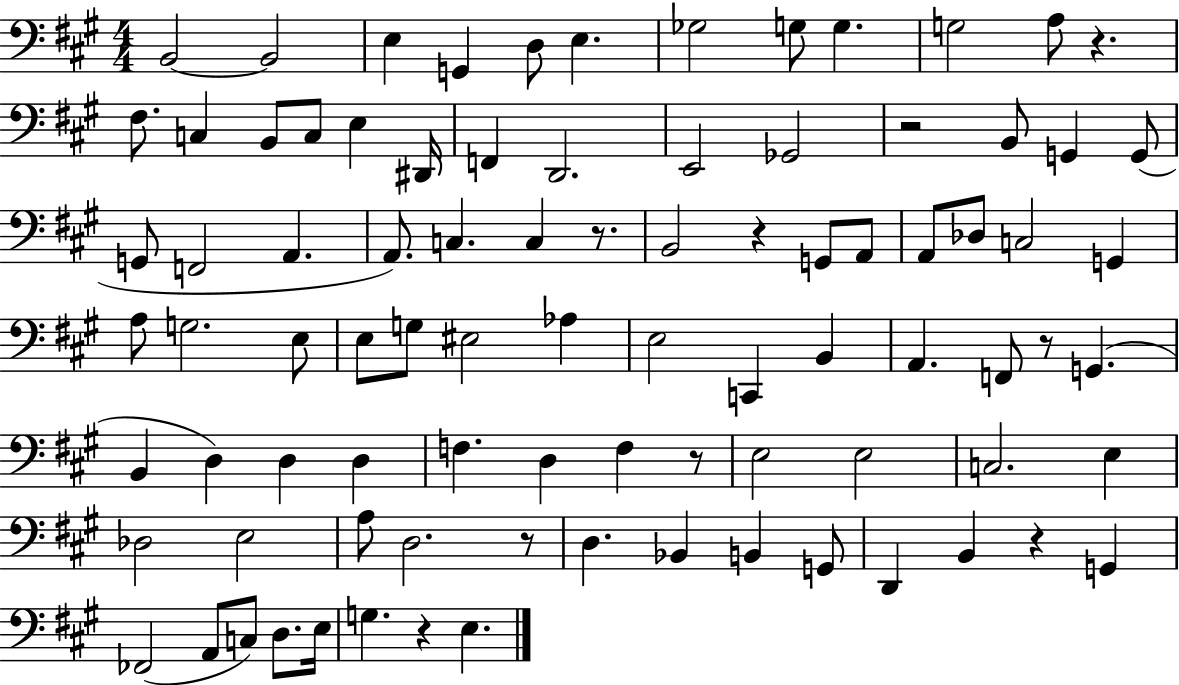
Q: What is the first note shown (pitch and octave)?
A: B2